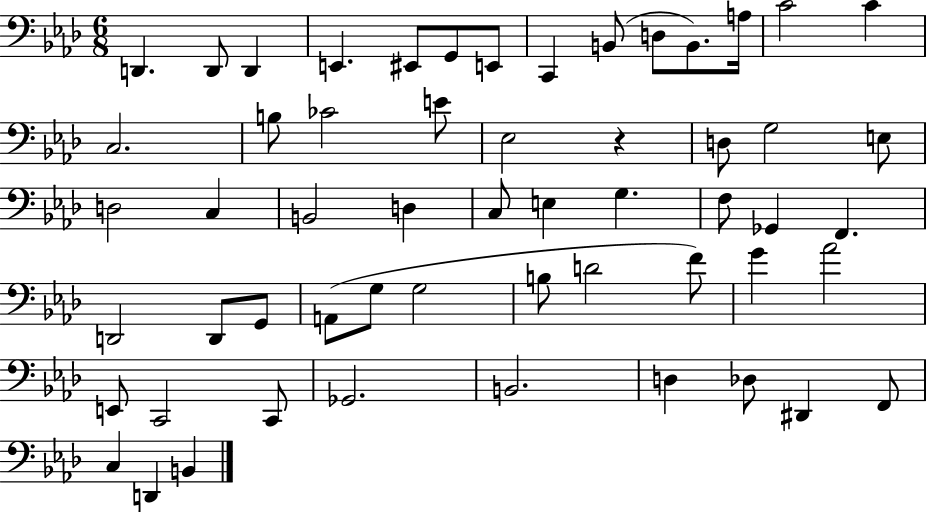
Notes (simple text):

D2/q. D2/e D2/q E2/q. E#2/e G2/e E2/e C2/q B2/e D3/e B2/e. A3/s C4/h C4/q C3/h. B3/e Cb4/h E4/e Eb3/h R/q D3/e G3/h E3/e D3/h C3/q B2/h D3/q C3/e E3/q G3/q. F3/e Gb2/q F2/q. D2/h D2/e G2/e A2/e G3/e G3/h B3/e D4/h F4/e G4/q Ab4/h E2/e C2/h C2/e Gb2/h. B2/h. D3/q Db3/e D#2/q F2/e C3/q D2/q B2/q